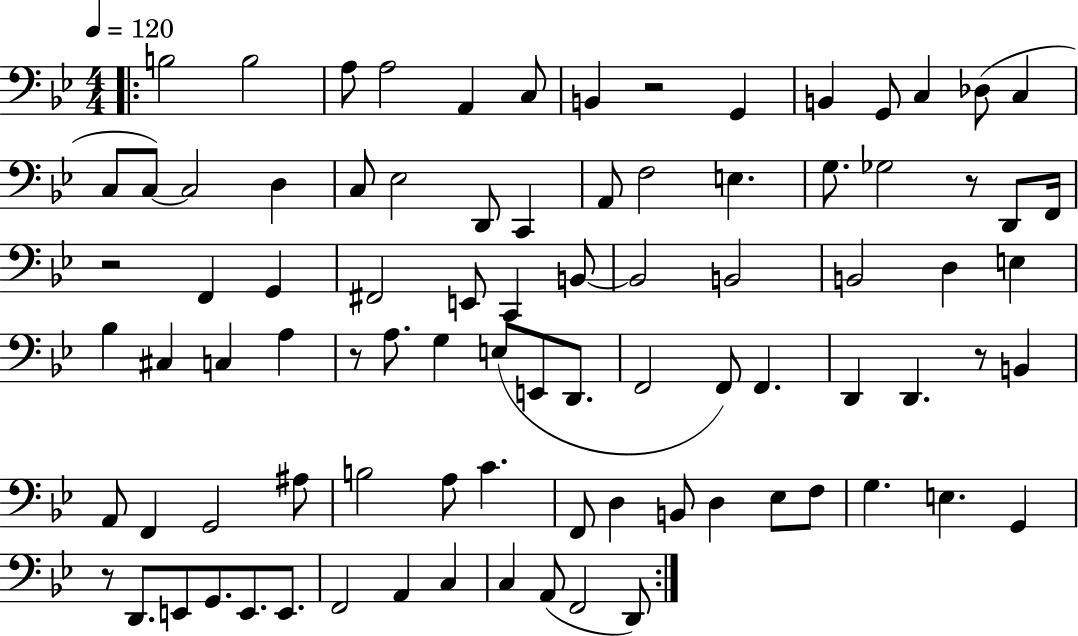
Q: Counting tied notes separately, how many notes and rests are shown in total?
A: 88